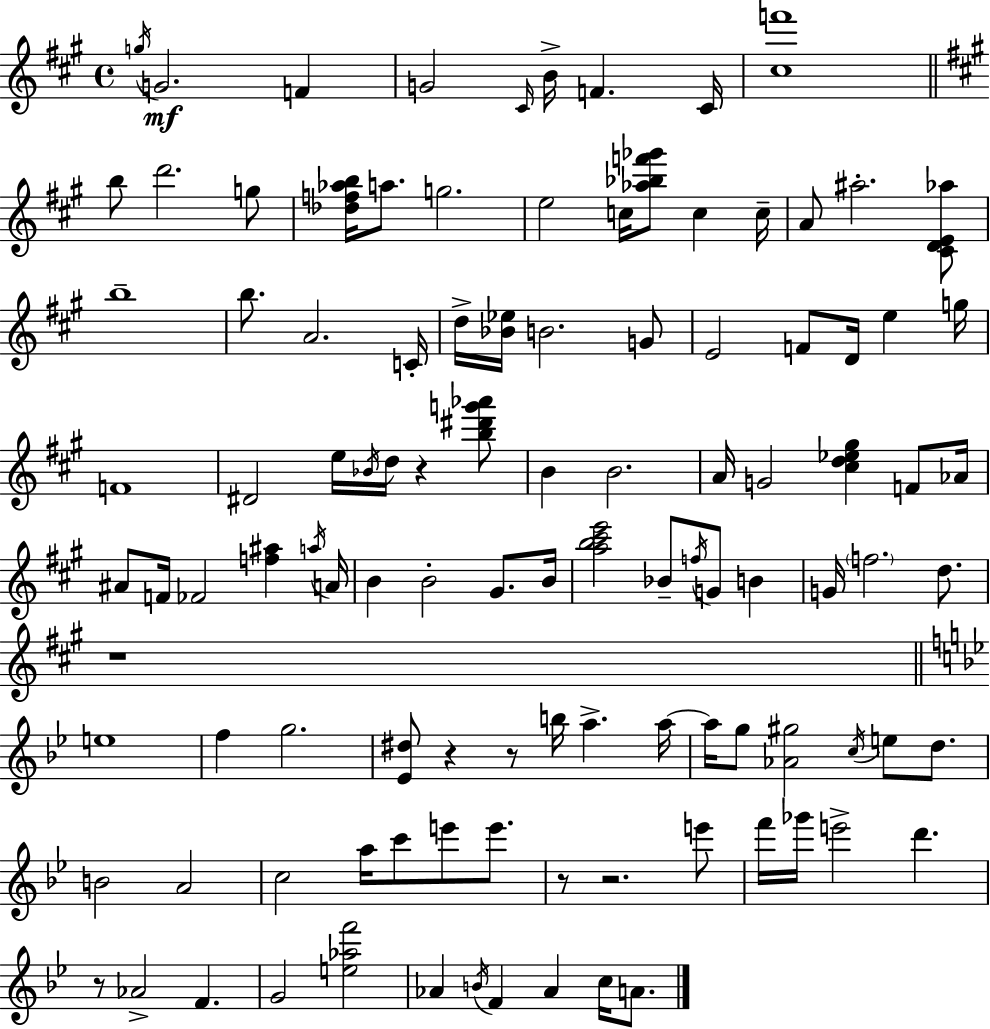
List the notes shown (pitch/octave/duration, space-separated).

{G5/s} G4/h. F4/q G4/h {C#4/s} B4/s F4/q. C#4/s [C#5,F6]/w B5/e D6/h. G5/e [Db5,F5,Ab5,B5]/s A5/e. G5/h. E5/h C5/s [Ab5,Bb5,F6,Gb6]/e C5/q C5/s A4/e A#5/h. [C#4,D4,E4,Ab5]/e B5/w B5/e. A4/h. C4/s D5/s [Bb4,Eb5]/s B4/h. G4/e E4/h F4/e D4/s E5/q G5/s F4/w D#4/h E5/s {Bb4/s} D5/s R/q [B5,D#6,G6,Ab6]/e B4/q B4/h. A4/s G4/h [C#5,D5,Eb5,G#5]/q F4/e Ab4/s A#4/e F4/s Fb4/h [F5,A#5]/q {A5/s} A4/s B4/q B4/h G#4/e. B4/s [A5,B5,C#6,E6]/h Bb4/e {F5/s} G4/e B4/q G4/s F5/h. D5/e. R/w E5/w F5/q G5/h. [Eb4,D#5]/e R/q R/e B5/s A5/q. A5/s A5/s G5/e [Ab4,G#5]/h {C5/s} E5/e D5/e. B4/h A4/h C5/h A5/s C6/e E6/e E6/e. R/e R/h. E6/e F6/s Gb6/s E6/h D6/q. R/e Ab4/h F4/q. G4/h [E5,Ab5,F6]/h Ab4/q {B4/s} F4/q Ab4/q C5/s A4/e.